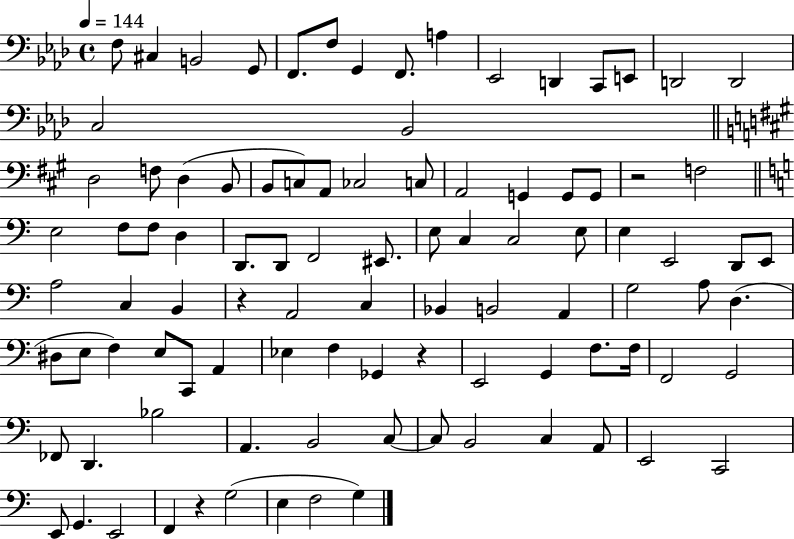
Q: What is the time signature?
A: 4/4